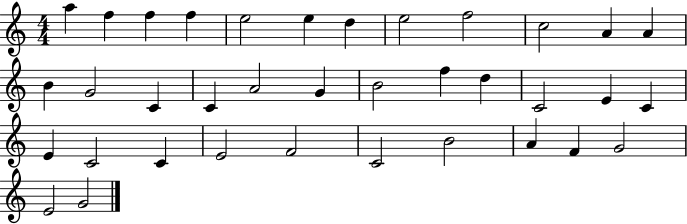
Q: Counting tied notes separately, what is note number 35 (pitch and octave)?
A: E4